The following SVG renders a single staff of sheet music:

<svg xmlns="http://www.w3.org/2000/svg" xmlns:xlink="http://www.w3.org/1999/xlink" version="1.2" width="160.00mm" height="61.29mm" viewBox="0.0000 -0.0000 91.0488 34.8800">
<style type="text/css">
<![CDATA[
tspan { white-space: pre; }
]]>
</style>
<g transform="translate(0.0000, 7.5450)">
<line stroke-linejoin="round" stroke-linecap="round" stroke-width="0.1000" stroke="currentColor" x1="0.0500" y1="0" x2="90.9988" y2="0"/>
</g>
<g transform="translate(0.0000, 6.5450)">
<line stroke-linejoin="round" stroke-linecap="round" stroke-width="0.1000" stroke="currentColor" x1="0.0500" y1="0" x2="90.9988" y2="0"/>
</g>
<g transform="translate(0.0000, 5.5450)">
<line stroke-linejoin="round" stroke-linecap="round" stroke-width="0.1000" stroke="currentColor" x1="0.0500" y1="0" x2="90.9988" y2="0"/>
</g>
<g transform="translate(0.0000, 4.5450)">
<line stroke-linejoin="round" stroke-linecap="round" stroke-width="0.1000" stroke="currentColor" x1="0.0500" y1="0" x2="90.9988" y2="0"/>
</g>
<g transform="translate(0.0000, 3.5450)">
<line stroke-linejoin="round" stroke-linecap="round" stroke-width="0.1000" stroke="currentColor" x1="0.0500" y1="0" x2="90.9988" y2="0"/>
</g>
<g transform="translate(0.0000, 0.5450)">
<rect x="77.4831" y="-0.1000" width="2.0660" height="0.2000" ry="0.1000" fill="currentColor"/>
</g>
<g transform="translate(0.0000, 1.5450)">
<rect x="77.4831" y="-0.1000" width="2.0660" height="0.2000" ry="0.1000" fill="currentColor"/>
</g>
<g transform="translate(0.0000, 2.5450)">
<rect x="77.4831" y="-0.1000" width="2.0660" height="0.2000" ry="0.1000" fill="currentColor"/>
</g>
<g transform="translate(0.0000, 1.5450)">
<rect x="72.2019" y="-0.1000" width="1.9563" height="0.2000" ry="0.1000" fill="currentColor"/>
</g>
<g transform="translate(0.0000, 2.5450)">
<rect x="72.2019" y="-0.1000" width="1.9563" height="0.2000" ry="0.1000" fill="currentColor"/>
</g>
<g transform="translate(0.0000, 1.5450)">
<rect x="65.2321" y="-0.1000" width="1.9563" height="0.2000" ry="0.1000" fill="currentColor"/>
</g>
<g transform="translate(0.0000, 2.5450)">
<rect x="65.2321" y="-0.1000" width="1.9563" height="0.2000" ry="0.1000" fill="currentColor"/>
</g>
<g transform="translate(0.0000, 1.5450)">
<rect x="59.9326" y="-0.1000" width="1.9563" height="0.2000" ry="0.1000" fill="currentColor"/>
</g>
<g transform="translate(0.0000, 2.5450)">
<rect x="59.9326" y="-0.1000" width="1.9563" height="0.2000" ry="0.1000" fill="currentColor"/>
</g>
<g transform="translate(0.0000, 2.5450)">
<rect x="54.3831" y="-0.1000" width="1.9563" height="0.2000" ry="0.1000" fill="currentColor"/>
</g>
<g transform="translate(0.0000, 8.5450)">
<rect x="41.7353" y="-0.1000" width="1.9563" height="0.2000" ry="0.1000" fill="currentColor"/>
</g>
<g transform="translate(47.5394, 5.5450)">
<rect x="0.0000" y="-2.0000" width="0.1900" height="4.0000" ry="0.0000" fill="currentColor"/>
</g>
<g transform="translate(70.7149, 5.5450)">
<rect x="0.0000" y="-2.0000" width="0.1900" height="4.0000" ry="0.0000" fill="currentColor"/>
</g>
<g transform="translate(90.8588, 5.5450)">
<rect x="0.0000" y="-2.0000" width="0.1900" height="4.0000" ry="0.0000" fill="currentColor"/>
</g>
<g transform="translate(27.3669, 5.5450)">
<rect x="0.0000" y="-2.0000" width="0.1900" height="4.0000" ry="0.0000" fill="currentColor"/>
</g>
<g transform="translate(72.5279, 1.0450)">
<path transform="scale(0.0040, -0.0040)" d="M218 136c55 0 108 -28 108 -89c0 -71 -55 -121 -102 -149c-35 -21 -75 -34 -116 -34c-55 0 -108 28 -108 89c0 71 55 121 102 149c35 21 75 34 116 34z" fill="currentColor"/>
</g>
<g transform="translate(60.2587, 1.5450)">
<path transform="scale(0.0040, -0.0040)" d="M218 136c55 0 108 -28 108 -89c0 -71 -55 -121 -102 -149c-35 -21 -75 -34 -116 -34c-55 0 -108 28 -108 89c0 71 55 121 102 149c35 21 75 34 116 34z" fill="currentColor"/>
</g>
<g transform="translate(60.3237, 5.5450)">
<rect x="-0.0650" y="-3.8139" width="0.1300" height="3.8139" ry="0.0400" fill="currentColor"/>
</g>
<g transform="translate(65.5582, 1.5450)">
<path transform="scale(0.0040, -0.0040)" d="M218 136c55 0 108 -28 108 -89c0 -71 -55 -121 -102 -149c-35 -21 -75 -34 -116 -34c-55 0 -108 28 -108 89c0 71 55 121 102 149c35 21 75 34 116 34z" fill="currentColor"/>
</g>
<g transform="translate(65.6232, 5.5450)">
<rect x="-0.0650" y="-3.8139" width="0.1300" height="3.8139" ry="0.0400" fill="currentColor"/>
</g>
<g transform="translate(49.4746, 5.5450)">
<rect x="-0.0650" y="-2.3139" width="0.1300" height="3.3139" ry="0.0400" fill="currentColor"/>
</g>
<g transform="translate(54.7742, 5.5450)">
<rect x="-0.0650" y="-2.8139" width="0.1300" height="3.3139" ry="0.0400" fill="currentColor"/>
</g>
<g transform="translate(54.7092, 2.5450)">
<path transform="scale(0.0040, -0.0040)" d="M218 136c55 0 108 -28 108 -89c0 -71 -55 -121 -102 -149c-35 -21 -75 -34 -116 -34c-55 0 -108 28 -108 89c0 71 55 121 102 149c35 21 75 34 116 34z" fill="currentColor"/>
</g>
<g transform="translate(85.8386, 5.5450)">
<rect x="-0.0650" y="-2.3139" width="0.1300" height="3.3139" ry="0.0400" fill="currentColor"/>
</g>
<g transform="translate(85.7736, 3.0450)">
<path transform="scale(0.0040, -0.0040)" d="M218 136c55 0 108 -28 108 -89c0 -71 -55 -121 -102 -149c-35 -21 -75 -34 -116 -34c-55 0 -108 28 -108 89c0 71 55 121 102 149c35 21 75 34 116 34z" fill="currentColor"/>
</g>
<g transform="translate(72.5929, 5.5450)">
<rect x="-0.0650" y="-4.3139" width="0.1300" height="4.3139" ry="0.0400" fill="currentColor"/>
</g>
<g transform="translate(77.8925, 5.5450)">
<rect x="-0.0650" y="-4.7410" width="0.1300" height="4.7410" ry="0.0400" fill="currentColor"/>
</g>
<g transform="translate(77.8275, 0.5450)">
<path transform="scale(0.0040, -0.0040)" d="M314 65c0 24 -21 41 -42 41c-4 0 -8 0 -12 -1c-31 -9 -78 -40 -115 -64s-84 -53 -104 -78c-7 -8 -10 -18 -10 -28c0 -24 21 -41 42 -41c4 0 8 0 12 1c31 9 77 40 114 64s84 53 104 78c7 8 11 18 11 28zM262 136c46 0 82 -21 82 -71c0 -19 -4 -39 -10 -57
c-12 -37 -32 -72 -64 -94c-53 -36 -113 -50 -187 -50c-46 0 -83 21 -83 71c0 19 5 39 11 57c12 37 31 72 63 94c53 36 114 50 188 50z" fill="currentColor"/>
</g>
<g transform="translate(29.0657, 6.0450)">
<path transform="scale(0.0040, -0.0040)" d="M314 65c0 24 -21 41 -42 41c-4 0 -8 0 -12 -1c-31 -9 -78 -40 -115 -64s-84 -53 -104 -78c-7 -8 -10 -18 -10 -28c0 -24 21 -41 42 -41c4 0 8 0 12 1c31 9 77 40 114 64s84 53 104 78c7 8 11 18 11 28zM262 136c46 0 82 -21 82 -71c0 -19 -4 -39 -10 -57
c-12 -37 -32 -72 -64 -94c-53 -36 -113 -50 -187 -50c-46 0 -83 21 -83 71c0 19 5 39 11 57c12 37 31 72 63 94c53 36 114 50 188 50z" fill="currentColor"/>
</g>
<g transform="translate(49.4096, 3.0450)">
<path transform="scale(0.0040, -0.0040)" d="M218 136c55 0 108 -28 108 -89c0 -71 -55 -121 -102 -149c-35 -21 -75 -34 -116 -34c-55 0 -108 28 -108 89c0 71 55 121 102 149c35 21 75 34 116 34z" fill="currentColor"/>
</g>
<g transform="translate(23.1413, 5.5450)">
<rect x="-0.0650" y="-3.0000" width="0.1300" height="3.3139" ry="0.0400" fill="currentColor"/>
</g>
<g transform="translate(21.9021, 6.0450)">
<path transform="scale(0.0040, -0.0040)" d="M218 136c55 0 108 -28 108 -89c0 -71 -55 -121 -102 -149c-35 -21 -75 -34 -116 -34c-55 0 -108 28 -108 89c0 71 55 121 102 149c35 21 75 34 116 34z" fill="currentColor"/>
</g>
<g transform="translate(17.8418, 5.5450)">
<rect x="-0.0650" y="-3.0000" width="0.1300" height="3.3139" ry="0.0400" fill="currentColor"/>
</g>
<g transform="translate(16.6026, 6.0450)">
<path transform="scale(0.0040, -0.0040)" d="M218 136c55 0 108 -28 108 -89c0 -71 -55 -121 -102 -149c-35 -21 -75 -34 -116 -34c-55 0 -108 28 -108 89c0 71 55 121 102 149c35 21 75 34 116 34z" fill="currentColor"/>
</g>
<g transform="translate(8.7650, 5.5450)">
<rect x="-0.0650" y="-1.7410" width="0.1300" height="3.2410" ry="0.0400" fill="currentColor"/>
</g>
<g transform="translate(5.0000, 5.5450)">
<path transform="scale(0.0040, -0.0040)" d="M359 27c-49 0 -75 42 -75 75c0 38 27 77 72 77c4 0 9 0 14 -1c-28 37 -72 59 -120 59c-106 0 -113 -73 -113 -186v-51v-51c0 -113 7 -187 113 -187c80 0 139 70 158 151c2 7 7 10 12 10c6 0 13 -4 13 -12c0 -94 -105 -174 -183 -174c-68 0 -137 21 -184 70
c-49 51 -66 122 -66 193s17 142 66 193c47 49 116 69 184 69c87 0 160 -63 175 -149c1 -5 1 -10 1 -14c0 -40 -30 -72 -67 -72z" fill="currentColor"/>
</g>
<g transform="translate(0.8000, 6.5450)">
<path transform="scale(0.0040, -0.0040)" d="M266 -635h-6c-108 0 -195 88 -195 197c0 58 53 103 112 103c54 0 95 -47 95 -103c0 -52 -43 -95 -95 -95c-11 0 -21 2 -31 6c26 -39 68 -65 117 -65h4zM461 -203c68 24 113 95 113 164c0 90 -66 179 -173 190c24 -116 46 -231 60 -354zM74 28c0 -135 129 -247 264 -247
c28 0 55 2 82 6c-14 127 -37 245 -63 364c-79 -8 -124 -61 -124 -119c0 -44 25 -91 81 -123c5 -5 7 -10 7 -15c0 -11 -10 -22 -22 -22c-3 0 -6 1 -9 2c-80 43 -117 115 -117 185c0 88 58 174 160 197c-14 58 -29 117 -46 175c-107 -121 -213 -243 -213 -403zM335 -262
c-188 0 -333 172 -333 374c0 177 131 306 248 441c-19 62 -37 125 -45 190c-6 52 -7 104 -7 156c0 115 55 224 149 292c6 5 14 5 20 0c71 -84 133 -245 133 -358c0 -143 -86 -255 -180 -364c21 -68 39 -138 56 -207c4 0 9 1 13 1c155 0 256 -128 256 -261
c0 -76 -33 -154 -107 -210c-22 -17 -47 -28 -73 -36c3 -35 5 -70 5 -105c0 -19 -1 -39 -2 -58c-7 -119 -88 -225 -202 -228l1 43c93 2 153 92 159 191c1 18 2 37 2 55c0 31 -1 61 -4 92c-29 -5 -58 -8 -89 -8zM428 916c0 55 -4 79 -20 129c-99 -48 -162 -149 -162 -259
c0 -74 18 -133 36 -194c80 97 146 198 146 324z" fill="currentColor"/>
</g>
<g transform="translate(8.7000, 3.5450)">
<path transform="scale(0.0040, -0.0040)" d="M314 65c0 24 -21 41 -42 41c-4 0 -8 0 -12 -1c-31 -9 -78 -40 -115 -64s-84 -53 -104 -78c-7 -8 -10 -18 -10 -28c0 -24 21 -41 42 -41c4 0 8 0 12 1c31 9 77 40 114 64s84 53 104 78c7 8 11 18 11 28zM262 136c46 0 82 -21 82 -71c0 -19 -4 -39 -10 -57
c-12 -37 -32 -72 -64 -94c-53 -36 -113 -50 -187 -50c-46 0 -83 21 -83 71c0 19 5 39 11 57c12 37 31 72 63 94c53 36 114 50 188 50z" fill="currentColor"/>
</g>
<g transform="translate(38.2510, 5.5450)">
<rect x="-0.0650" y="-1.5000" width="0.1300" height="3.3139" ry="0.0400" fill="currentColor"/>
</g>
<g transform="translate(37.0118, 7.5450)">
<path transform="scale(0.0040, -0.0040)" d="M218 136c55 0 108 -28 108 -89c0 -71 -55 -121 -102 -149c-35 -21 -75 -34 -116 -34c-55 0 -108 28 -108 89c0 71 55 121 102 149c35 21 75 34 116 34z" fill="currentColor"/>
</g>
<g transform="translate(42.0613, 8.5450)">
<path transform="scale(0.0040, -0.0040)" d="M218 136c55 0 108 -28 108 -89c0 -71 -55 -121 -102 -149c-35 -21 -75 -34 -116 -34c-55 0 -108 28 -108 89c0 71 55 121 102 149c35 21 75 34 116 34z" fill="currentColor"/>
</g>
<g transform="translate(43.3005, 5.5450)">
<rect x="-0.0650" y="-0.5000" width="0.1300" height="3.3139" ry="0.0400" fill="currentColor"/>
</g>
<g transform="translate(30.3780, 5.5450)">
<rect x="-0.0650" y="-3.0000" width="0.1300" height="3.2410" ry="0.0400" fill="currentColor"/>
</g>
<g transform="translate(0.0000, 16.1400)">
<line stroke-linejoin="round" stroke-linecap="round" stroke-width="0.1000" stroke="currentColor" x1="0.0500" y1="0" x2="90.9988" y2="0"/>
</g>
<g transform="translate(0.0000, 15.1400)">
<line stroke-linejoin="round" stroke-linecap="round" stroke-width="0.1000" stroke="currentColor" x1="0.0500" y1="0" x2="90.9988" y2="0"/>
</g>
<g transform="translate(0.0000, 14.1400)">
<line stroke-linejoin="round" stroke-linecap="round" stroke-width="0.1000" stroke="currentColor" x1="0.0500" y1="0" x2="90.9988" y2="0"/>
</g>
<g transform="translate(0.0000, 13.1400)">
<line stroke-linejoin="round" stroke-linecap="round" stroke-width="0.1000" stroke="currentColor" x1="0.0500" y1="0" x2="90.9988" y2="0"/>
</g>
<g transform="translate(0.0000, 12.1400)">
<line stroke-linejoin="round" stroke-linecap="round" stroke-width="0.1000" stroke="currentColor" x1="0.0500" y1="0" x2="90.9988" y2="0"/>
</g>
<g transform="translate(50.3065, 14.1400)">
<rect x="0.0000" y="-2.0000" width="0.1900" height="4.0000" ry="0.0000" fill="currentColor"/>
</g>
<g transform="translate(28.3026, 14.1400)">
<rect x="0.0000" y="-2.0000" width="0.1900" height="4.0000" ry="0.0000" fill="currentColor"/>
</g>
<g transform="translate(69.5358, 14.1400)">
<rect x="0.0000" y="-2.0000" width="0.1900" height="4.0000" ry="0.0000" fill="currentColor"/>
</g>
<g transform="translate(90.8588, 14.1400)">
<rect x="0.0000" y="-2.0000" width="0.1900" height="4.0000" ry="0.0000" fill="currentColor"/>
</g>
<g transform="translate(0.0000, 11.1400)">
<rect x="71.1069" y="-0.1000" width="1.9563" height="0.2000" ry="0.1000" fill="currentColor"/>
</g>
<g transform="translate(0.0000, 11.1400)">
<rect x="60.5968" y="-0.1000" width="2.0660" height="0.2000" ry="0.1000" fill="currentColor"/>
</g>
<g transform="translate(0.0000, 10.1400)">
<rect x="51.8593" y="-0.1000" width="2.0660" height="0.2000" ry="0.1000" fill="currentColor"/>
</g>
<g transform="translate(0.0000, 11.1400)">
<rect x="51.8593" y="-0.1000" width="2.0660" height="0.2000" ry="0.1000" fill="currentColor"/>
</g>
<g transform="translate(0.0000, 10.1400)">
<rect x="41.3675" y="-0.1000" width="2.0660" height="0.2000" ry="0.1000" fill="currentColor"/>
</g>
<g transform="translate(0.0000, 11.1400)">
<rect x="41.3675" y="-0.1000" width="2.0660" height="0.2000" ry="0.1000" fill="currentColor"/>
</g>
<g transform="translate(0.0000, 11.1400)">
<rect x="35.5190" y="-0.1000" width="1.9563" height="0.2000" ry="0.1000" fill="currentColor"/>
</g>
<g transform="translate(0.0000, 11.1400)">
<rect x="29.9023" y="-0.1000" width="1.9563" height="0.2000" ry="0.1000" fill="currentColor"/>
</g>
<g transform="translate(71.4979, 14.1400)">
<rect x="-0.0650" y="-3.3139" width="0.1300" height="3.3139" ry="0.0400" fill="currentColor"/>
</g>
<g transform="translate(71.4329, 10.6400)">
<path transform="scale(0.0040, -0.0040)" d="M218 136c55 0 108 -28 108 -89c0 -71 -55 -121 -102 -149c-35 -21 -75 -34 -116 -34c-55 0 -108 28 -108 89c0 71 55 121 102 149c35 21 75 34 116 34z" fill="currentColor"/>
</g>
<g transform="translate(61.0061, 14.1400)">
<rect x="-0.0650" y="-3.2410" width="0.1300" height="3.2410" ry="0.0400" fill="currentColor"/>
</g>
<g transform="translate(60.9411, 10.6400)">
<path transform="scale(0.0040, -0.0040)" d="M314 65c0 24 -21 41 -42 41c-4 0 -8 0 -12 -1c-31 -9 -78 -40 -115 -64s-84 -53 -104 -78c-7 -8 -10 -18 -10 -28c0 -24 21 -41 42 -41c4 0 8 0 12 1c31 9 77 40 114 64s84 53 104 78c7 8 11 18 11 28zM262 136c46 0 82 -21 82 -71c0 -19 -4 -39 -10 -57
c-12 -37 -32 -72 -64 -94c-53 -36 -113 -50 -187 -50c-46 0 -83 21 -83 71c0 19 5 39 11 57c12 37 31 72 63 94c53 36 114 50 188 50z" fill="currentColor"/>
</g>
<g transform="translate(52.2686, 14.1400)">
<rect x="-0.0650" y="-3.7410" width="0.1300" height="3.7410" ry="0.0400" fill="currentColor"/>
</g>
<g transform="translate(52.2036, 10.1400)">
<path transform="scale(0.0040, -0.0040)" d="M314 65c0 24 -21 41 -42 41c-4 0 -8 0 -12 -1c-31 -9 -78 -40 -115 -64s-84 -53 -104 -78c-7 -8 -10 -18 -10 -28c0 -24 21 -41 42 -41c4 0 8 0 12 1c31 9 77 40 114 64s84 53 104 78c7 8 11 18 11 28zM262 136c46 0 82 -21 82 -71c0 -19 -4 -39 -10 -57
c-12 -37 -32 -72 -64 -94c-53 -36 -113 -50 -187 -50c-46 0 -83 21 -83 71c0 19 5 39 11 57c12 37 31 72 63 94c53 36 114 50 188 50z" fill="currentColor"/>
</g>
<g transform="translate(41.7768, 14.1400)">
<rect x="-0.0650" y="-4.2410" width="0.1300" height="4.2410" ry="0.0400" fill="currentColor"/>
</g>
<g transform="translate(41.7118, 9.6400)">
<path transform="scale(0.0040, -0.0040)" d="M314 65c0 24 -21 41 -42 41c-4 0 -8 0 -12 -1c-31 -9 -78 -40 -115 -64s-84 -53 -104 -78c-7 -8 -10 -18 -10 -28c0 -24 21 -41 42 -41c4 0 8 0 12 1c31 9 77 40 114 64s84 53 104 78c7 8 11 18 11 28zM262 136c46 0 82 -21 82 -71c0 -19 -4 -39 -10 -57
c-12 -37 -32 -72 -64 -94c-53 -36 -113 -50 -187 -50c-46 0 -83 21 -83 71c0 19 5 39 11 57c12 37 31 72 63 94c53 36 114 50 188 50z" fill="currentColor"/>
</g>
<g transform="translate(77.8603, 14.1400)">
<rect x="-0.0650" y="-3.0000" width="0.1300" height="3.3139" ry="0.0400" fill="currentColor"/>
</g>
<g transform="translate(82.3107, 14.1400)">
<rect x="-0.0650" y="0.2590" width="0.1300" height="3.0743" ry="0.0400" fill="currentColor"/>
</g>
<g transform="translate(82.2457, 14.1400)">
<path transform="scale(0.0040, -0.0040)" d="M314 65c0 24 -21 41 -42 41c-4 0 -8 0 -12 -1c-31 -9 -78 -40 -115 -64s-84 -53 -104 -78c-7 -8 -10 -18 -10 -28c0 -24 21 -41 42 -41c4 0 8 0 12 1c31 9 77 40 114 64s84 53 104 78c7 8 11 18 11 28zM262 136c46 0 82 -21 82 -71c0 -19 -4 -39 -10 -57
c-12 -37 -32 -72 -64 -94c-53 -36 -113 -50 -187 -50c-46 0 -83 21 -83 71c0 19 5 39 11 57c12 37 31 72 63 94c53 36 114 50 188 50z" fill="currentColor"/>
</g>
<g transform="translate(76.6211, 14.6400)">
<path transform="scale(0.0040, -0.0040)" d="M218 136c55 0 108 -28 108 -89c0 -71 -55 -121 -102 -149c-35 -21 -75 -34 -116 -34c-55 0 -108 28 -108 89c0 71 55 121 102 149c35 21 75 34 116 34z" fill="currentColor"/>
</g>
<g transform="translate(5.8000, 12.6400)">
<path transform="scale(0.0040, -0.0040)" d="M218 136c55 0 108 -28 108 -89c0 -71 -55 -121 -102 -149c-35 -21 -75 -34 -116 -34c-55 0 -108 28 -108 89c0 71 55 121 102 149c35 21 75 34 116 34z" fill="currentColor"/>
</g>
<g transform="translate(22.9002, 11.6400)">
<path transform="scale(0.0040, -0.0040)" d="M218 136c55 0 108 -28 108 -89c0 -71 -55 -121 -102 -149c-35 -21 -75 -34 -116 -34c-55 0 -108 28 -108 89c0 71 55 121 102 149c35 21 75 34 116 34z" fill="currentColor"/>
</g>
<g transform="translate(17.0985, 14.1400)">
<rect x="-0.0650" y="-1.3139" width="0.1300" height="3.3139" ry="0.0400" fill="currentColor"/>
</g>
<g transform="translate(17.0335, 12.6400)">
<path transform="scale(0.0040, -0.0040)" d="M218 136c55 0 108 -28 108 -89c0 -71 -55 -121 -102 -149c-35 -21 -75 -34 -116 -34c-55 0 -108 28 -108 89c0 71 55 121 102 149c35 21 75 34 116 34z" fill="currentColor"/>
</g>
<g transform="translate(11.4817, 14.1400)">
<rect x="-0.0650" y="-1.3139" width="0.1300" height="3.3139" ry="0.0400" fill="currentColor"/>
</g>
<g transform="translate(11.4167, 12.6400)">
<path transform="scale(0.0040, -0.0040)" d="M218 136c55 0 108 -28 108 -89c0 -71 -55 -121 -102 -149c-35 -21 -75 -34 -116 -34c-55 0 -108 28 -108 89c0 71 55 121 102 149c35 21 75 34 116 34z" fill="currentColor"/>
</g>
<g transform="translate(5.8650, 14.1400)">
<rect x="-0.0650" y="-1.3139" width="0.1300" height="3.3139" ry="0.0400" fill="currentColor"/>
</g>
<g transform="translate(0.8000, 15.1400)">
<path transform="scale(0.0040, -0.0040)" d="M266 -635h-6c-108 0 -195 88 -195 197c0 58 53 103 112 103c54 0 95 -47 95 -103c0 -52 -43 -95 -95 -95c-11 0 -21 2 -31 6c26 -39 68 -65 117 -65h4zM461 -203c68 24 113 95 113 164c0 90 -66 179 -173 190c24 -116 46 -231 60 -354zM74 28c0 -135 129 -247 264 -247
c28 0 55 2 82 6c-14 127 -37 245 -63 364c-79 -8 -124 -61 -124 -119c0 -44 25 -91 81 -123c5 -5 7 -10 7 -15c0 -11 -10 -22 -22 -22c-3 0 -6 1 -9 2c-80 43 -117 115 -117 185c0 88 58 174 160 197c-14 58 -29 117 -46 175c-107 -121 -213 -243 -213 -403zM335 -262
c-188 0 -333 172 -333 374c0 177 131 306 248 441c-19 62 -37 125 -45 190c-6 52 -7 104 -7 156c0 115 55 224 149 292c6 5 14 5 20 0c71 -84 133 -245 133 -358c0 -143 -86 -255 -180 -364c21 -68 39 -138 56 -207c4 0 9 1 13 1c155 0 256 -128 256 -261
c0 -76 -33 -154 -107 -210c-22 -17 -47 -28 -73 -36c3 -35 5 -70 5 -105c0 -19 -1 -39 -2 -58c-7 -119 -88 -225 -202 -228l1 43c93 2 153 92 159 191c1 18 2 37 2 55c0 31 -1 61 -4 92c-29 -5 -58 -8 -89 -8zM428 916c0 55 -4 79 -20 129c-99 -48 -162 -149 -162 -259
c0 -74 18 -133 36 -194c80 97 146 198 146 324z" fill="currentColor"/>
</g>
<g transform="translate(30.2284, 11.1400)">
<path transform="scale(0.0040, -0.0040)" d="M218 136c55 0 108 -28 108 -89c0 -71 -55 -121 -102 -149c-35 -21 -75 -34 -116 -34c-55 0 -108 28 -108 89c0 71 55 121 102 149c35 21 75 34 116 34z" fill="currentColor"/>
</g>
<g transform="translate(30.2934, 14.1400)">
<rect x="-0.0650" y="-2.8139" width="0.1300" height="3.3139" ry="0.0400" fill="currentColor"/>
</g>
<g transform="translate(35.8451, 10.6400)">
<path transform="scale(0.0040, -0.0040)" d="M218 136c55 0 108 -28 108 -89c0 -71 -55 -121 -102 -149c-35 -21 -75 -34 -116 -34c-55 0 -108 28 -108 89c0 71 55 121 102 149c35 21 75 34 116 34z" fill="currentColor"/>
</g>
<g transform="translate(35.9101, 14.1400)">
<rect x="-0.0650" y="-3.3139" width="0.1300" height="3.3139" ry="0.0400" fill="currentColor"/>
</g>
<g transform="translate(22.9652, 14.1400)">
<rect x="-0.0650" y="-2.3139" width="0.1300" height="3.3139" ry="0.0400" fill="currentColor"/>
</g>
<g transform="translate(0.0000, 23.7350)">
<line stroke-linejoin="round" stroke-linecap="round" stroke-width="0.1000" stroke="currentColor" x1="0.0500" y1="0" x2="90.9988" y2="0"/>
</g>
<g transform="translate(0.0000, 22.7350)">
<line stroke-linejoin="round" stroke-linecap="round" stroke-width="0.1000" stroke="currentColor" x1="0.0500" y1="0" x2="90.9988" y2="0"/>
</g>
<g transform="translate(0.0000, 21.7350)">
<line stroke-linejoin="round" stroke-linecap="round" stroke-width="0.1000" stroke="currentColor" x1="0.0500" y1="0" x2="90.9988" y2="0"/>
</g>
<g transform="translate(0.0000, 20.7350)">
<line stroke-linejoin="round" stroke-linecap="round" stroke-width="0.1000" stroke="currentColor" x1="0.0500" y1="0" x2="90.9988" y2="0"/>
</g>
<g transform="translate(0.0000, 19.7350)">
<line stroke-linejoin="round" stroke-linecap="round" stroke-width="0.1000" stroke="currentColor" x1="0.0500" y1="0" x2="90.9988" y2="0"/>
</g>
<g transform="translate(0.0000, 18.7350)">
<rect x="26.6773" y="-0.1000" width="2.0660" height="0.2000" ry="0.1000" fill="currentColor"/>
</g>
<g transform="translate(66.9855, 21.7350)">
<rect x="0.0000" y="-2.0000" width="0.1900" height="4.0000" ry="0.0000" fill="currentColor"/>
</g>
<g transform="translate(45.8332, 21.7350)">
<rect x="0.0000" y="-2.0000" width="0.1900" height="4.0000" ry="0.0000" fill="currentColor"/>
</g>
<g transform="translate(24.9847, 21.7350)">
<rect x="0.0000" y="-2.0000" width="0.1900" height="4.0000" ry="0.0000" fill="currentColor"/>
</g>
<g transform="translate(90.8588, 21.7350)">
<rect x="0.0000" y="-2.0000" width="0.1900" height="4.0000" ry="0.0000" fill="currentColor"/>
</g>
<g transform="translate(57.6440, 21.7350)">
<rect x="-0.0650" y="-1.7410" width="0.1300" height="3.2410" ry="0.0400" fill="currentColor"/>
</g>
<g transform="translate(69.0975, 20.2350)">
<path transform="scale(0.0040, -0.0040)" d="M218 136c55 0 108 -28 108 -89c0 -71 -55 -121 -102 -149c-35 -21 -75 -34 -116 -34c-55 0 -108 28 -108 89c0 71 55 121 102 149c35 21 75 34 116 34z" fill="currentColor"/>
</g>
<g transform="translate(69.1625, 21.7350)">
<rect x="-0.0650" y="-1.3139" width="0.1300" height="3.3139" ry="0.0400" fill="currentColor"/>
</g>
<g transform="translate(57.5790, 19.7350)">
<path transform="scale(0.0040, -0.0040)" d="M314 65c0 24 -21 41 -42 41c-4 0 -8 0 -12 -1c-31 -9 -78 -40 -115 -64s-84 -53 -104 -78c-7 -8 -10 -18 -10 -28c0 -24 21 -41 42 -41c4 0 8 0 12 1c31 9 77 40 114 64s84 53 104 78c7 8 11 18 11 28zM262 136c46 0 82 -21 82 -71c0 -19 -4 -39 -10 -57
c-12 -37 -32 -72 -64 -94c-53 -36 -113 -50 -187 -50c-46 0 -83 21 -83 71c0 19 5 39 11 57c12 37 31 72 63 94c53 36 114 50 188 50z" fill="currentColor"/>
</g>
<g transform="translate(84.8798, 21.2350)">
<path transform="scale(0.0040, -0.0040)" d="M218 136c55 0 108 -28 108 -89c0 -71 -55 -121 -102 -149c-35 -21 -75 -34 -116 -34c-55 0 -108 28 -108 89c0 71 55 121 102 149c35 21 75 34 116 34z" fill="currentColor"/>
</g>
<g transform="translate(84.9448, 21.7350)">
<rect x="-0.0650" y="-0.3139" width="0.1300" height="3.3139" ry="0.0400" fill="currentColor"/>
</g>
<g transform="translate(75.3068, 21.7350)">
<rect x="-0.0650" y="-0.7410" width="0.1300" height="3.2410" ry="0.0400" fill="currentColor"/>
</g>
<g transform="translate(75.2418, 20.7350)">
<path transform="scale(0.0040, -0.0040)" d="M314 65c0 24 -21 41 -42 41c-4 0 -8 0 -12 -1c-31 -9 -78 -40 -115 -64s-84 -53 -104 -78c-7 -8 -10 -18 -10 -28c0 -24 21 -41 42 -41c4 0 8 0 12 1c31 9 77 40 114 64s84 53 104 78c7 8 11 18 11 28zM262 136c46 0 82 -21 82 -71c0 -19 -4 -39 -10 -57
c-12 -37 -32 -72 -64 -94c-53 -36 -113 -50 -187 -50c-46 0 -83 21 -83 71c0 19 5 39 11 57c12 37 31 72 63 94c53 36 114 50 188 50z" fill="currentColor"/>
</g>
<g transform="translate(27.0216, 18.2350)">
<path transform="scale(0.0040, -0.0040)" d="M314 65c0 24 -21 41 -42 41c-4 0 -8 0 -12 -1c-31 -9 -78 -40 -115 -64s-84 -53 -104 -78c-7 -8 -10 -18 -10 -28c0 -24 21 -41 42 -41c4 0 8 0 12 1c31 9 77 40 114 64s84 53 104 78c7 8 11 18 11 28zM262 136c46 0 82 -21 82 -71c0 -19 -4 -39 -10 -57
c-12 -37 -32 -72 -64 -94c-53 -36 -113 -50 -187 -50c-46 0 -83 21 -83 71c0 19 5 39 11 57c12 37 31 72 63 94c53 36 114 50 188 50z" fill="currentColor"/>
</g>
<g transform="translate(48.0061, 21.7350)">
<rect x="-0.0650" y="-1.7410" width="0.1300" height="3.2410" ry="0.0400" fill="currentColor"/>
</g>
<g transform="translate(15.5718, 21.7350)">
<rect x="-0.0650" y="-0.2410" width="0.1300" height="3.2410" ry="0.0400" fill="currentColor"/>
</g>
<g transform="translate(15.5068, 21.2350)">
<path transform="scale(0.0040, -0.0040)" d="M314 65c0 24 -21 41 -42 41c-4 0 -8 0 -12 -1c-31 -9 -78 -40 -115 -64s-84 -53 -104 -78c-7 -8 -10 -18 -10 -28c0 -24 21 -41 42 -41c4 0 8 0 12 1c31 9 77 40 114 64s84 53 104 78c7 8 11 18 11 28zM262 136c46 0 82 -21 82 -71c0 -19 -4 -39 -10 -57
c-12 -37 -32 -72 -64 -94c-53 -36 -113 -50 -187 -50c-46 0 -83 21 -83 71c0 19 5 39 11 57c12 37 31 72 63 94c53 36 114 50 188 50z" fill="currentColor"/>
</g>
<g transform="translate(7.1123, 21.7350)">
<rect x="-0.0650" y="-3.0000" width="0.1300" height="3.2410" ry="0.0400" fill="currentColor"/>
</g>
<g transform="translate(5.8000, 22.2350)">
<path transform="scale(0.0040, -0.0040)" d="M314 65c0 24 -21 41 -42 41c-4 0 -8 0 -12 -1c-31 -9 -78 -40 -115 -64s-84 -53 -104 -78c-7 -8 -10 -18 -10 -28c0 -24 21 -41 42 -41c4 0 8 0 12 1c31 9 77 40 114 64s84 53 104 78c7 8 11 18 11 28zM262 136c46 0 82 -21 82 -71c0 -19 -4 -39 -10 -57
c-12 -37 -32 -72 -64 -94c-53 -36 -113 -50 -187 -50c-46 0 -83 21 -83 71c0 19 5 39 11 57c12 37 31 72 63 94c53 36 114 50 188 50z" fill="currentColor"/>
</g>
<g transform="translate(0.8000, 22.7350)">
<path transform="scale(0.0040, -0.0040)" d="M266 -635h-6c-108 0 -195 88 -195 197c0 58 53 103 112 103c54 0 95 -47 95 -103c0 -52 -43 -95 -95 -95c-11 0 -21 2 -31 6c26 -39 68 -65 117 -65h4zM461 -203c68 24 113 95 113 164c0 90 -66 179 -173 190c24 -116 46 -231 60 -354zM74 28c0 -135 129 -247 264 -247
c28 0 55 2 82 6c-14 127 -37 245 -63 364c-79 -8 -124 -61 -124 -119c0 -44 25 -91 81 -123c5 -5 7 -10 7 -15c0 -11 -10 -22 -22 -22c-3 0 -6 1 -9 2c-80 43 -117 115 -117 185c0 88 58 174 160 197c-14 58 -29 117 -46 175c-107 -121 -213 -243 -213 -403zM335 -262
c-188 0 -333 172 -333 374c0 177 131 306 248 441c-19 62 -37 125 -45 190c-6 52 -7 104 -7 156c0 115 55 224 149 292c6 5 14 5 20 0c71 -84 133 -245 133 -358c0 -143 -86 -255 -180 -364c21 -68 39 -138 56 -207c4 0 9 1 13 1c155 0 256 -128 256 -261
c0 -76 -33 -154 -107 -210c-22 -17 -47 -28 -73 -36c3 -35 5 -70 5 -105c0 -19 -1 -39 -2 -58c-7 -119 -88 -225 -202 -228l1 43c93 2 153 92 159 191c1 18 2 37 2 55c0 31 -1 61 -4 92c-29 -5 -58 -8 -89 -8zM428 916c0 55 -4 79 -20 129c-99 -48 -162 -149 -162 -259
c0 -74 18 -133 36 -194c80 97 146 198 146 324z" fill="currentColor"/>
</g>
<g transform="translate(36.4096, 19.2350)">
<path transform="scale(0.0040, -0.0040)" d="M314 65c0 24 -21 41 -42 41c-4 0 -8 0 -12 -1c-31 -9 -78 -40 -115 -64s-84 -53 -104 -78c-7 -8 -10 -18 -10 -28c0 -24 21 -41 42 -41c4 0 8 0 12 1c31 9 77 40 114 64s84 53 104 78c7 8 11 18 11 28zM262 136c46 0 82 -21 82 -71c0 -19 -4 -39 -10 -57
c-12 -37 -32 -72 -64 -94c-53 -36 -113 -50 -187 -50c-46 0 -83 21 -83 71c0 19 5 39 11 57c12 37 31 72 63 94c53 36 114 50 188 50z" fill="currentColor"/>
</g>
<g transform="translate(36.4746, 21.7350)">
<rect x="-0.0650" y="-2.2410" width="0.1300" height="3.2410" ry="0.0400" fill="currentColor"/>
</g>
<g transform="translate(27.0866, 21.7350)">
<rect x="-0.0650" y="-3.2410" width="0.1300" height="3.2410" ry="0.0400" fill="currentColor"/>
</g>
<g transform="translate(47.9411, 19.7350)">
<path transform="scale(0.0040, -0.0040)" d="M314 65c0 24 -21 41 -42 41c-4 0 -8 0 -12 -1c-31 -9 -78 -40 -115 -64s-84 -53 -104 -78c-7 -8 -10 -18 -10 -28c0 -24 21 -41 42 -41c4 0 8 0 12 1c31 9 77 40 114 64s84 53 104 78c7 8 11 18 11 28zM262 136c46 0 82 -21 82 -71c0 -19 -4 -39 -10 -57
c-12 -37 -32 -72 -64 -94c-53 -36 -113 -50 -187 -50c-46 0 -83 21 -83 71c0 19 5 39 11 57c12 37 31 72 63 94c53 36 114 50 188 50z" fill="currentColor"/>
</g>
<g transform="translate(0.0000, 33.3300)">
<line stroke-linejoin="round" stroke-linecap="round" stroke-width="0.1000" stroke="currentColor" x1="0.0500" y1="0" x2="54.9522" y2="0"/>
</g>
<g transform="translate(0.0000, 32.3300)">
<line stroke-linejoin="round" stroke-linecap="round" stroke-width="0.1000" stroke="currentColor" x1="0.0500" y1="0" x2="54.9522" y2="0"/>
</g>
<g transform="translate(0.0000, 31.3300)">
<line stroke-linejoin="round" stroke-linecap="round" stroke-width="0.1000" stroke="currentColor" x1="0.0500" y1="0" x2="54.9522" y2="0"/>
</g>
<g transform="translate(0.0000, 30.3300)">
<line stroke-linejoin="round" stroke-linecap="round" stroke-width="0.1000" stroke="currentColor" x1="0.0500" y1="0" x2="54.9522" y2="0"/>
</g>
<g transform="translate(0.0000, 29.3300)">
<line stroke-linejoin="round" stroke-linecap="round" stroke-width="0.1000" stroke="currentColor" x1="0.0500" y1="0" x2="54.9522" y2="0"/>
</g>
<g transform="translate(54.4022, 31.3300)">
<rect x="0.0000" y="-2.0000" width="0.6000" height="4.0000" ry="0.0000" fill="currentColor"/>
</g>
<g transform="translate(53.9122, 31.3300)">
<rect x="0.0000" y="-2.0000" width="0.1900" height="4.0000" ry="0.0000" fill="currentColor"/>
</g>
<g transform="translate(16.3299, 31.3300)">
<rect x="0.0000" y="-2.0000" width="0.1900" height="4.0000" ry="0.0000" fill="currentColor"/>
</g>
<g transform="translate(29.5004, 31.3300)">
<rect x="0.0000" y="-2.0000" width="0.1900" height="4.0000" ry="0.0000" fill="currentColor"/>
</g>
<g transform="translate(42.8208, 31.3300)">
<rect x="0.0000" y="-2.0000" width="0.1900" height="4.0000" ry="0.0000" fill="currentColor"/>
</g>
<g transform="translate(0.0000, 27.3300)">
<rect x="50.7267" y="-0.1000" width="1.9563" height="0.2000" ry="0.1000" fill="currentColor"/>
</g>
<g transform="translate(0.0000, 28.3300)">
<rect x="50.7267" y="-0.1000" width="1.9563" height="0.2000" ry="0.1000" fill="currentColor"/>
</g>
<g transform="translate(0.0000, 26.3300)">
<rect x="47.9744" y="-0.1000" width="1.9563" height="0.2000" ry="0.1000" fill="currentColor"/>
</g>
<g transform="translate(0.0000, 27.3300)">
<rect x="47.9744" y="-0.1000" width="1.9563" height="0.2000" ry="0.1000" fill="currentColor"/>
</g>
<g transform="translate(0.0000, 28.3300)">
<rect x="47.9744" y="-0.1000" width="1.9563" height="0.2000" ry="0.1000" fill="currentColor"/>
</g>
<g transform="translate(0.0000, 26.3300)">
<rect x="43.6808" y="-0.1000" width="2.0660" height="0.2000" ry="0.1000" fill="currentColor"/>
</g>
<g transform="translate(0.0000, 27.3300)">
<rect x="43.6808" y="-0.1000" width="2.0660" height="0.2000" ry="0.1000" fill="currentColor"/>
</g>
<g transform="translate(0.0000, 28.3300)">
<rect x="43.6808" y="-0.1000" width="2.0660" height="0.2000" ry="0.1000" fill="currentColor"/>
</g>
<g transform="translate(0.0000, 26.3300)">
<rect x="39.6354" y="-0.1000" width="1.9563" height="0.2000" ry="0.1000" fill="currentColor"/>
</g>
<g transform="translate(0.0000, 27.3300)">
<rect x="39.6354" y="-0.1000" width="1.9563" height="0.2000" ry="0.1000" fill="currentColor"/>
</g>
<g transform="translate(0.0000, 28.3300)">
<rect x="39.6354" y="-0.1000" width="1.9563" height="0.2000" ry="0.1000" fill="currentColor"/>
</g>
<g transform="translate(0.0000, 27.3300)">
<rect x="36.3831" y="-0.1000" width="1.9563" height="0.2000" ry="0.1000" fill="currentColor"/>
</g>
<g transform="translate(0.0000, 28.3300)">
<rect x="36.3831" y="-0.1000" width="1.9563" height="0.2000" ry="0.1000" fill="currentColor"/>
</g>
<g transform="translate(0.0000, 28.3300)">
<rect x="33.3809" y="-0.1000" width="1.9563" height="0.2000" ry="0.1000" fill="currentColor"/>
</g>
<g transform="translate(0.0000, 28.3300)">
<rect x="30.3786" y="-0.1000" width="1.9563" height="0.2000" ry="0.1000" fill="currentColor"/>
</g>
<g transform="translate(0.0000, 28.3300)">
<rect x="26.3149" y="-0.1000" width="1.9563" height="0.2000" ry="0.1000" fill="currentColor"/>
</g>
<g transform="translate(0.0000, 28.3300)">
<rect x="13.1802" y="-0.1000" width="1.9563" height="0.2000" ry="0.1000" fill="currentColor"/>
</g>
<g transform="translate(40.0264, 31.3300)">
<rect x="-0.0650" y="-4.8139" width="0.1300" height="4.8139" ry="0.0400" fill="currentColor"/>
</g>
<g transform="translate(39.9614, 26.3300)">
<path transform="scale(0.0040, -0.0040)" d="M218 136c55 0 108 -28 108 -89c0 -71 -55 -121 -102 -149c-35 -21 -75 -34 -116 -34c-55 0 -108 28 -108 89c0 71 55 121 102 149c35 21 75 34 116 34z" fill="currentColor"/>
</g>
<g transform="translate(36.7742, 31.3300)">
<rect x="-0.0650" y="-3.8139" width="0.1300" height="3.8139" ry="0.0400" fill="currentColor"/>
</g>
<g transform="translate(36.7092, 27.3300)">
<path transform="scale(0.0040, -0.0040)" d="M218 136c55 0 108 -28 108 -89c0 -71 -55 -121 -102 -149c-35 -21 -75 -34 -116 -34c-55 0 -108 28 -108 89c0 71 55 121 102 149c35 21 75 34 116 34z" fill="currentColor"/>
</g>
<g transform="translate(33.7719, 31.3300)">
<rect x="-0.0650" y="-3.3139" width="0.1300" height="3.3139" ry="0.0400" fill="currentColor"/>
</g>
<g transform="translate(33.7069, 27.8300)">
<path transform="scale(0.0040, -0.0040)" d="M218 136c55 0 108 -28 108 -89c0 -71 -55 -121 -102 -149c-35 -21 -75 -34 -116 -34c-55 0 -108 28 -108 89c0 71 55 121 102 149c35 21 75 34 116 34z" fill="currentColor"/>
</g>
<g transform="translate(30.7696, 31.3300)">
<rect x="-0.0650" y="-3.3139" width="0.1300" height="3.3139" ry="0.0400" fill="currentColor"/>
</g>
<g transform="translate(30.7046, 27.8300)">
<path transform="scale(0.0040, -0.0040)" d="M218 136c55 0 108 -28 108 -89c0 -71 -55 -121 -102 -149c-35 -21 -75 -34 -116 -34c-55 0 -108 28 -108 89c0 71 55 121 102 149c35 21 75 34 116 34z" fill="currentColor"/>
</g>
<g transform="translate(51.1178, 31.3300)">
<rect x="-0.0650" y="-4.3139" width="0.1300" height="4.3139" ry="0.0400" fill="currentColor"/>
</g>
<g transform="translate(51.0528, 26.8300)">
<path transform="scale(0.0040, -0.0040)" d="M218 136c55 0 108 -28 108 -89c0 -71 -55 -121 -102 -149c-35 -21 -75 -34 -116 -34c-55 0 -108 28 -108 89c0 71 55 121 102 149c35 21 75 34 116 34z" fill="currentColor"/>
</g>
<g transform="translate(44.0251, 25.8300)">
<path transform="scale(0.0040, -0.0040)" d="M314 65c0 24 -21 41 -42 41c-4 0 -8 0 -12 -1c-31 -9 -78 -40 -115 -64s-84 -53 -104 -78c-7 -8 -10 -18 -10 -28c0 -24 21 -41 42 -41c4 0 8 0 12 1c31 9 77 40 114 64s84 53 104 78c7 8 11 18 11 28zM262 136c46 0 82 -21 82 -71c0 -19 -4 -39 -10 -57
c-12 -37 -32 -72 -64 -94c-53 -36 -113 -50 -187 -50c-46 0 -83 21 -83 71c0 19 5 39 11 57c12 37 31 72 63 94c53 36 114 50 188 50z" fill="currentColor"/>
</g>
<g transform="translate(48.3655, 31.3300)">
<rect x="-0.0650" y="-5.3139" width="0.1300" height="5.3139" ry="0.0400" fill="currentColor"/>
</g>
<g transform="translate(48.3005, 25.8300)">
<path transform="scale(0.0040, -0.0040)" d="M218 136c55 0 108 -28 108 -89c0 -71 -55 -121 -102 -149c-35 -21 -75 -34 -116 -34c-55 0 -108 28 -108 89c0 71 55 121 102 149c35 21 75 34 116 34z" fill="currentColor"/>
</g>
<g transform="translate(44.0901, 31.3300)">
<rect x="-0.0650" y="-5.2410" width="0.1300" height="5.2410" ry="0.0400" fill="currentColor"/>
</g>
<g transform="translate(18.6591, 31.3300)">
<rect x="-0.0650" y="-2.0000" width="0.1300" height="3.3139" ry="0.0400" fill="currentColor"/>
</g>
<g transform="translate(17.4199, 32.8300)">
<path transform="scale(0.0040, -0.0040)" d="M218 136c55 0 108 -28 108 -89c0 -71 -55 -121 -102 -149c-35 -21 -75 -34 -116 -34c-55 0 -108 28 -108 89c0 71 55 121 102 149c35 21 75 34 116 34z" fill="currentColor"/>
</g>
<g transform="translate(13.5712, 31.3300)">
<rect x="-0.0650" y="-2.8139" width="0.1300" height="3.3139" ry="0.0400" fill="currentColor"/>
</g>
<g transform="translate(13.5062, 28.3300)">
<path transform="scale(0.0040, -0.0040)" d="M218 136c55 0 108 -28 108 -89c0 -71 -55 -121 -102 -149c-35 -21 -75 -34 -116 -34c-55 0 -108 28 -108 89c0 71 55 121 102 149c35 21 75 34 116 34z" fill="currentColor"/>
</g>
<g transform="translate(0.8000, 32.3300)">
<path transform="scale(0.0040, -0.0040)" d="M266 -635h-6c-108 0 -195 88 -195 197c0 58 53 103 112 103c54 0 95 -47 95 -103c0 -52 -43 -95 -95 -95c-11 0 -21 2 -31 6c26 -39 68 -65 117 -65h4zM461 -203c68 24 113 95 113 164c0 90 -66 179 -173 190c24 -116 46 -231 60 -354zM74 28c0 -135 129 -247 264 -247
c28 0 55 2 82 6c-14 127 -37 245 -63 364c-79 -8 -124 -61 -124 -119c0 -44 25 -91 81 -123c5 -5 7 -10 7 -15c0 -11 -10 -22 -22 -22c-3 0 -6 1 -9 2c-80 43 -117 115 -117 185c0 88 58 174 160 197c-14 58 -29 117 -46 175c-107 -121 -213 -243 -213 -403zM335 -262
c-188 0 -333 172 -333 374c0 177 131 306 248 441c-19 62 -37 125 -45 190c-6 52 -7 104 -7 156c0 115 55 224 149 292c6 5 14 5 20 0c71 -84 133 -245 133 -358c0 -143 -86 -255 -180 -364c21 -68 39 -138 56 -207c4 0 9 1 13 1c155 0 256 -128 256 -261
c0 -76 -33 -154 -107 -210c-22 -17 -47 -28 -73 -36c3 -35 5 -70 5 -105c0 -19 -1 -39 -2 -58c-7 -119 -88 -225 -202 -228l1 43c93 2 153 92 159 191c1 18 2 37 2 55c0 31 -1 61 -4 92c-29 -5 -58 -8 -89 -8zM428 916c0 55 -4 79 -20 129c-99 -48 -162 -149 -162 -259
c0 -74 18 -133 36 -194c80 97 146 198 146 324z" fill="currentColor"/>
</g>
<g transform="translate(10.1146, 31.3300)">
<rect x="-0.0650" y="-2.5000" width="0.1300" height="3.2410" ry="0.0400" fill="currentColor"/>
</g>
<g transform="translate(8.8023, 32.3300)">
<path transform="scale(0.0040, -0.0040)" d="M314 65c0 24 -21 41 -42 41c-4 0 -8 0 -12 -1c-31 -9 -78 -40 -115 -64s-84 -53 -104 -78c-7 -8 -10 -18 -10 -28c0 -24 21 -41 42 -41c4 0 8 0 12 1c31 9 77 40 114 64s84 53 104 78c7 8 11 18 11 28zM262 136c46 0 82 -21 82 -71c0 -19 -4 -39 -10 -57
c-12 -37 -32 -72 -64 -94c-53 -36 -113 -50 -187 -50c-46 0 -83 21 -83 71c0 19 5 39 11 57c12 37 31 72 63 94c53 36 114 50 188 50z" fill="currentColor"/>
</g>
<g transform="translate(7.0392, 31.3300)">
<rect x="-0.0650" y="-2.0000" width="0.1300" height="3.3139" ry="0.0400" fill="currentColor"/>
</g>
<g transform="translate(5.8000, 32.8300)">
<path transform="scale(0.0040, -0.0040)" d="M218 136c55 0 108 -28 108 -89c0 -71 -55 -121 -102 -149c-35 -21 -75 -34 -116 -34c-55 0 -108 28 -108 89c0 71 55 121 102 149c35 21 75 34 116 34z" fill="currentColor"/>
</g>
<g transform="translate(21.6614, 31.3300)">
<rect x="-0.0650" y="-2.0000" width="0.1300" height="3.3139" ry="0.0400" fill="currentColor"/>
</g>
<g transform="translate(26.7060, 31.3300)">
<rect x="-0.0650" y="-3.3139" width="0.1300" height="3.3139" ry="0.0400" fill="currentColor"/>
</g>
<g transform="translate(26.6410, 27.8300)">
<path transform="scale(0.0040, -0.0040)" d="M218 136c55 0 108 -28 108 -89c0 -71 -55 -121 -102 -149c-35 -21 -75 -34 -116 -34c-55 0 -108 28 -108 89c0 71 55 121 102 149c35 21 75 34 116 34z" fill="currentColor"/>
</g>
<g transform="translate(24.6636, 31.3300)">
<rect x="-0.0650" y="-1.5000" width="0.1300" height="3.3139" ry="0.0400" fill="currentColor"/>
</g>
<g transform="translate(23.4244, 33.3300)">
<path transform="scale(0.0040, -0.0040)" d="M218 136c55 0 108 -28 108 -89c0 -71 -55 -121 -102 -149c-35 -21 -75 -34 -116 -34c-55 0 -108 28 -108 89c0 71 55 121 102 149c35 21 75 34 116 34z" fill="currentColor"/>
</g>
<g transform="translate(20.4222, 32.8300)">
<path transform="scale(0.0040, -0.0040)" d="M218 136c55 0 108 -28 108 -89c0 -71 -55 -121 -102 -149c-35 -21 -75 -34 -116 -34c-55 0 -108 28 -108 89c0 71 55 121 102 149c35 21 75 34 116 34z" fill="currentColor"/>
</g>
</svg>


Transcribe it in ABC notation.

X:1
T:
M:C
L:1/8
K:C
f4 A2 A2 | A4 E2 C2 | g2 a2 c'2 c'2 | d'2 e'4 g2 |
e2 e2 e2 g2 | a2 b2 d'4 | c'4 b4 | b2 A2 B4 |
A4 c4 | b4 g4 | f4 f4 | e2 d4 c2 |
F2 G4 a2 | F2 F2 E2 b2 | b2 b2 c'2 e'2 | f'4 f'2 d'2 |]